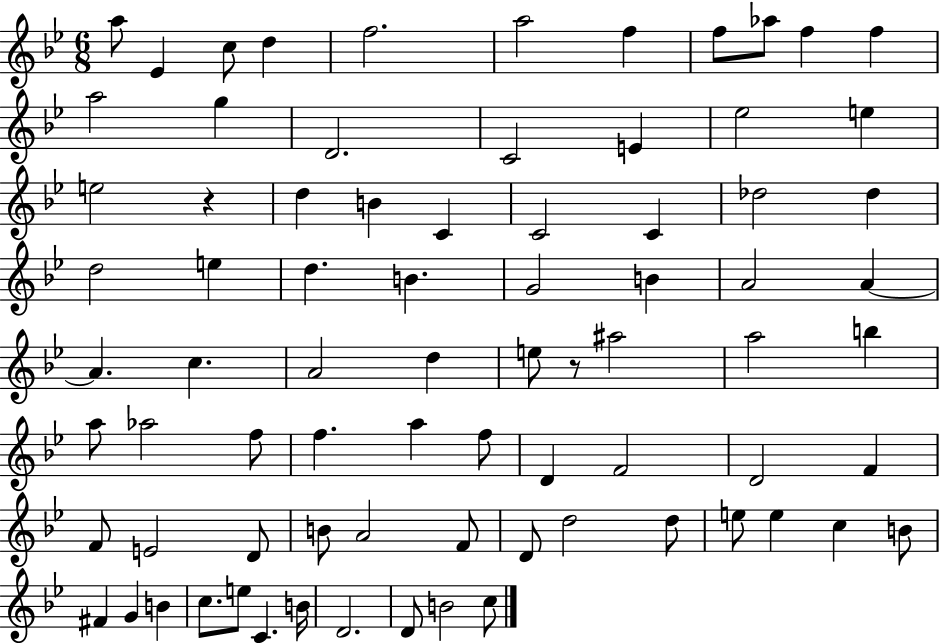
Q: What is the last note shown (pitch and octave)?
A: C5